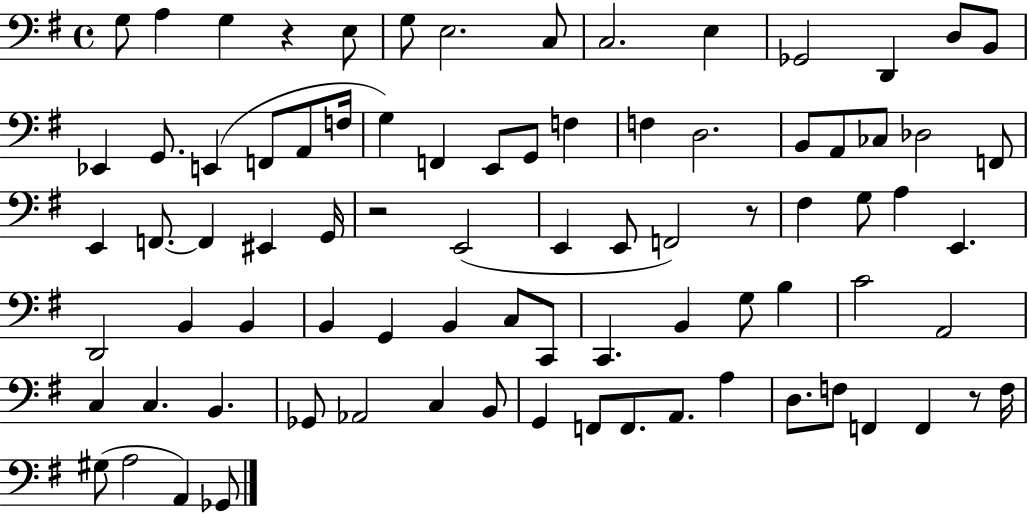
X:1
T:
M:C
L:1/8
K:G clef=bass
G, A,2 G,2 z2 E, | G, E,6 C, | C,6 E,2 | _G,,4 D,,2 D, B,, |
_E,,2 G,,3/2 (=E,,2 =F,, A,, =F,/2 | G,2) =F,,2 E,, G,, =F,2 | =F,2 D,6 | B,, A,, _C, _D,4 =F,, |
E,,2 =F,,3/2- =F,,2 ^E,,2 G,,/2 | z4 (E,,4 | E,,2 E,, =F,,4) z | F,2 G, A,2 E,,3 |
D,,4 B,,2 B,,2 | B,,2 G,,2 B,,2 C, C,, | C,,3 B,,2 G, B,2 | C4 A,,4 |
C,2 C,3 B,,3 | _G,, _A,,4 C,2 B,, | G,,2 =F,, =F,,3/2 A,,3/2 A,2 | D,3/2 =F, =F,,2 =F,,2 z =F,/2 |
(^G, A,4 A,,2) _G,, |]